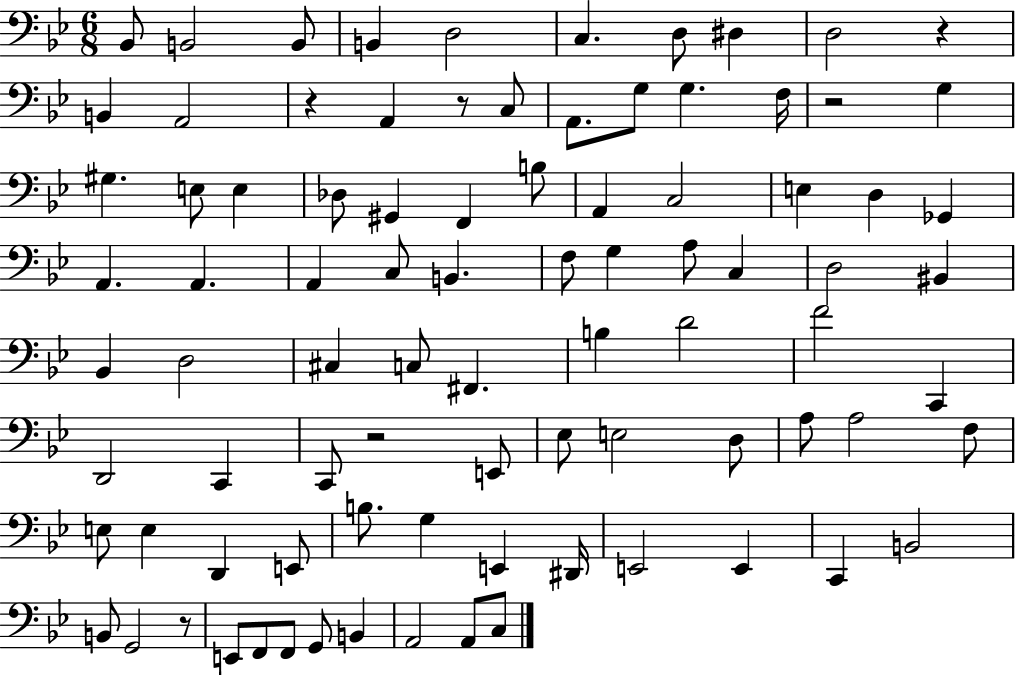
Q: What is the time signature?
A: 6/8